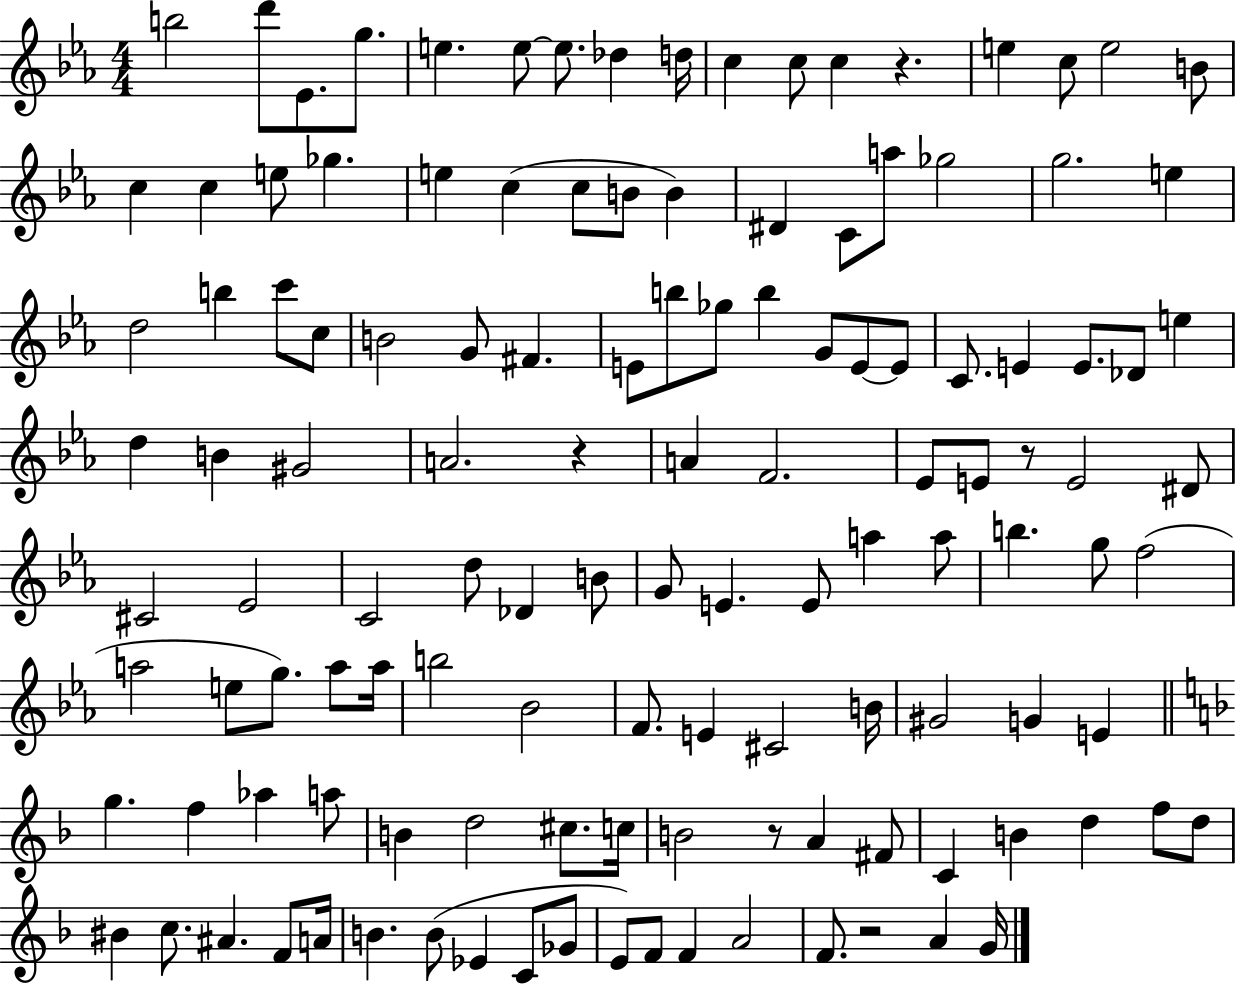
B5/h D6/e Eb4/e. G5/e. E5/q. E5/e E5/e. Db5/q D5/s C5/q C5/e C5/q R/q. E5/q C5/e E5/h B4/e C5/q C5/q E5/e Gb5/q. E5/q C5/q C5/e B4/e B4/q D#4/q C4/e A5/e Gb5/h G5/h. E5/q D5/h B5/q C6/e C5/e B4/h G4/e F#4/q. E4/e B5/e Gb5/e B5/q G4/e E4/e E4/e C4/e. E4/q E4/e. Db4/e E5/q D5/q B4/q G#4/h A4/h. R/q A4/q F4/h. Eb4/e E4/e R/e E4/h D#4/e C#4/h Eb4/h C4/h D5/e Db4/q B4/e G4/e E4/q. E4/e A5/q A5/e B5/q. G5/e F5/h A5/h E5/e G5/e. A5/e A5/s B5/h Bb4/h F4/e. E4/q C#4/h B4/s G#4/h G4/q E4/q G5/q. F5/q Ab5/q A5/e B4/q D5/h C#5/e. C5/s B4/h R/e A4/q F#4/e C4/q B4/q D5/q F5/e D5/e B#4/q C5/e. A#4/q. F4/e A4/s B4/q. B4/e Eb4/q C4/e Gb4/e E4/e F4/e F4/q A4/h F4/e. R/h A4/q G4/s